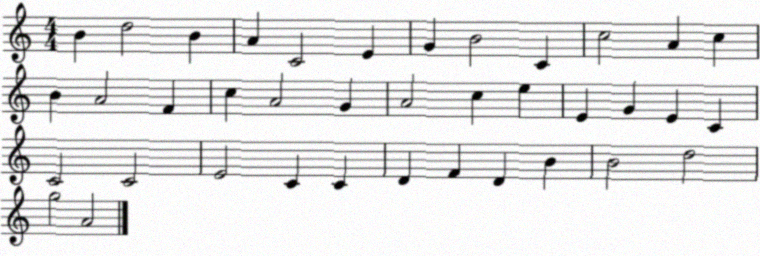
X:1
T:
M:4/4
L:1/8
K:C
B2 d4 B2 | A2 C4 E2 | G2 B4 C2 | c4 A2 c2 |
B2 A4 F2 | c2 A4 G2 | A4 c2 e2 | E2 G2 E2 C2 |
C4 C4 | E4 C2 C2 | D2 F2 D2 B2 | B4 d4 |
g4 A4 |]